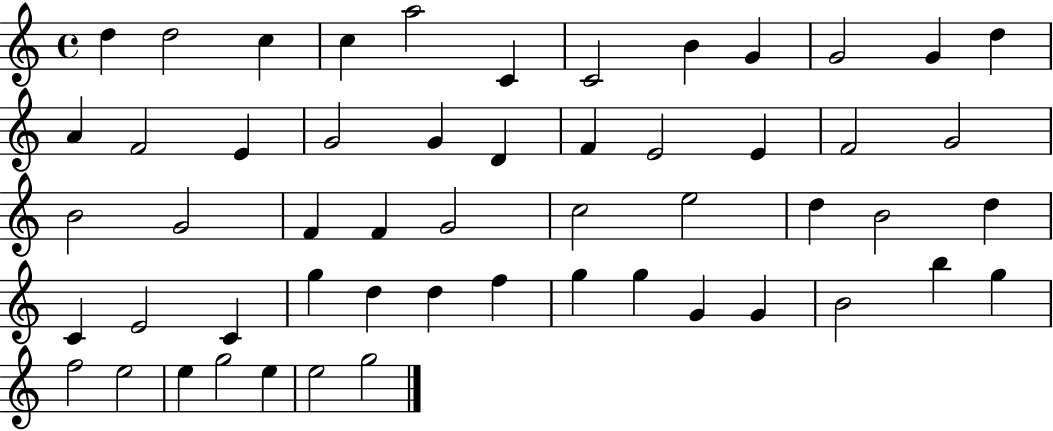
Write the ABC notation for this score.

X:1
T:
M:C
L:1/8
K:C
d2 d4 c2 | c2 a4 C2 | C4 B2 G2 | G4 G2 d2 |
A2 F4 E2 | G4 G2 D2 | F2 E4 E2 | F4 G4 |
B4 G4 | F2 F2 G4 | c4 e4 | d2 B4 d2 |
C2 E4 C2 | g2 d2 d2 f2 | g2 g2 G2 G2 | B4 b2 g2 |
f4 e4 | e2 g4 e2 | e4 g4 |]